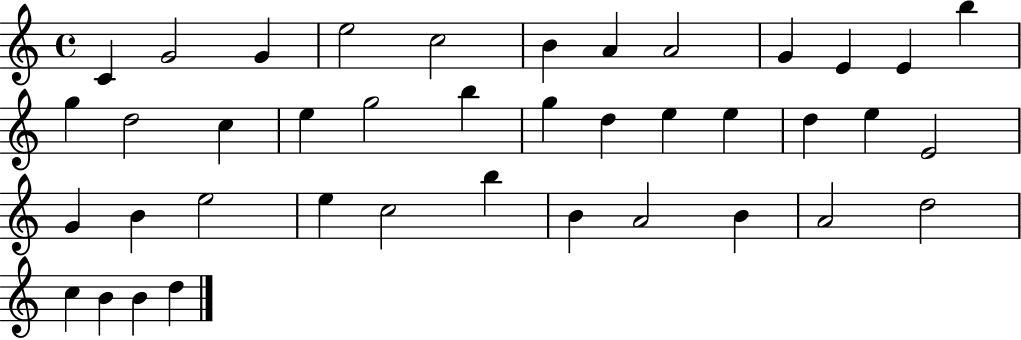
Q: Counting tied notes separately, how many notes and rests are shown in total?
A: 40